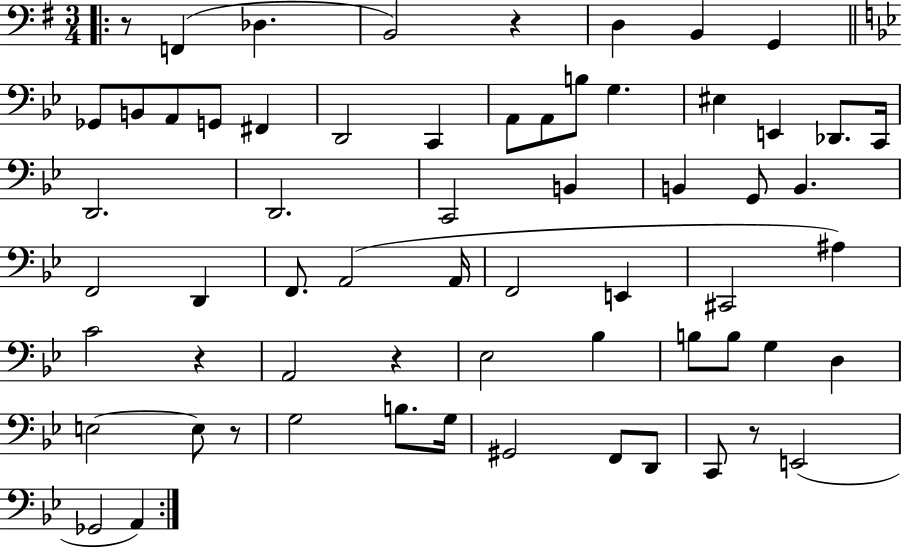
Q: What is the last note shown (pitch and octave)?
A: A2